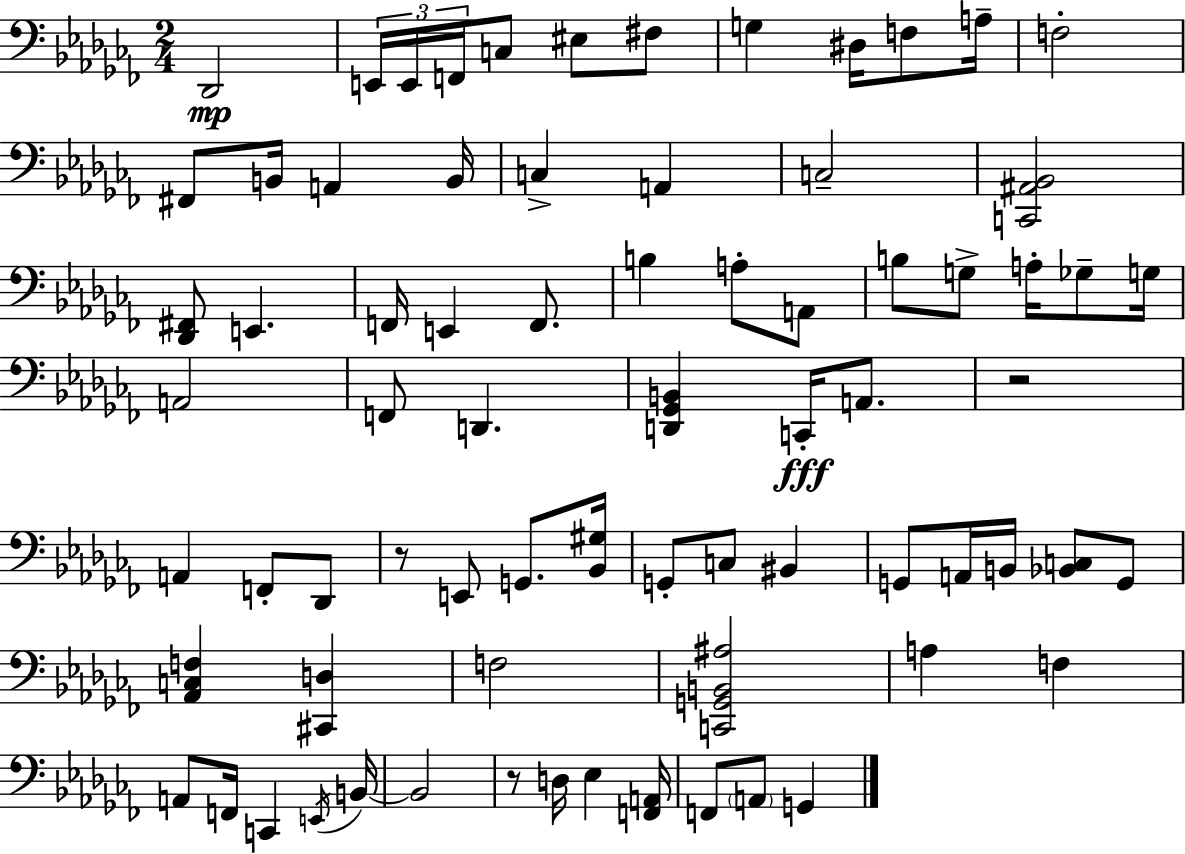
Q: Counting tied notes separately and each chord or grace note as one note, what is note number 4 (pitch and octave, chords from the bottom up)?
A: F2